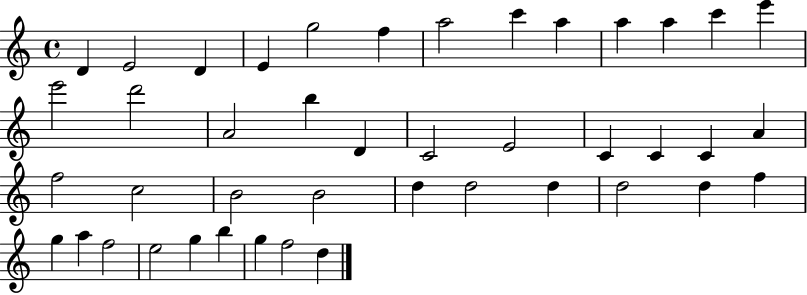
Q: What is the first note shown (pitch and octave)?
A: D4